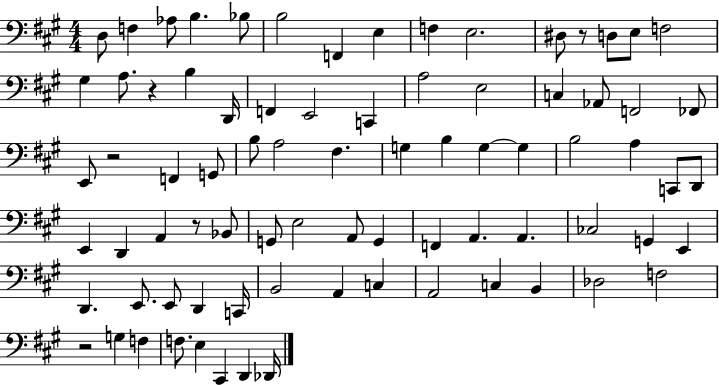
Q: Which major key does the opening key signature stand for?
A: A major